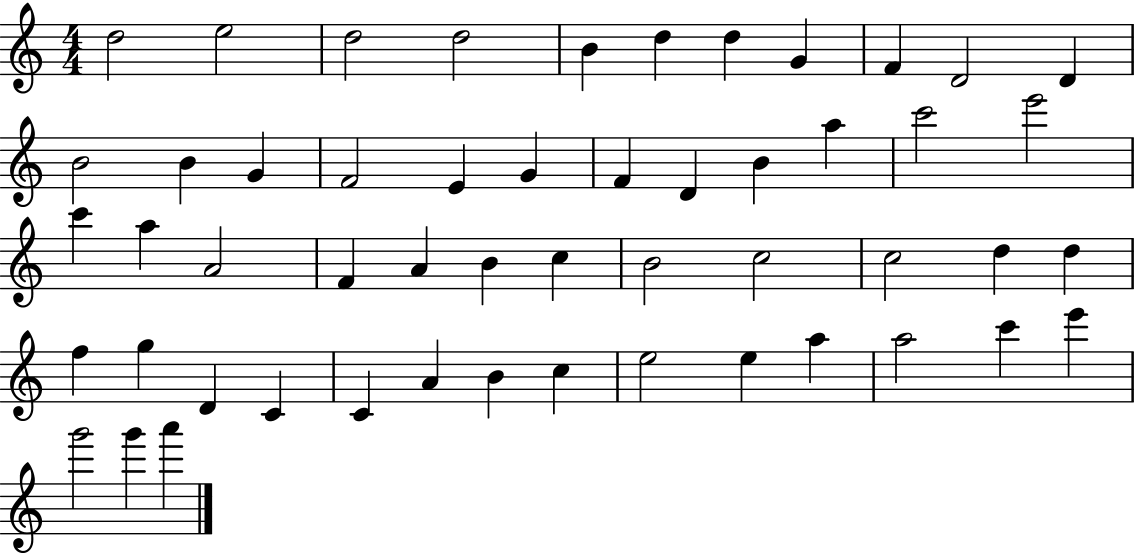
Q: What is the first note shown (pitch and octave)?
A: D5